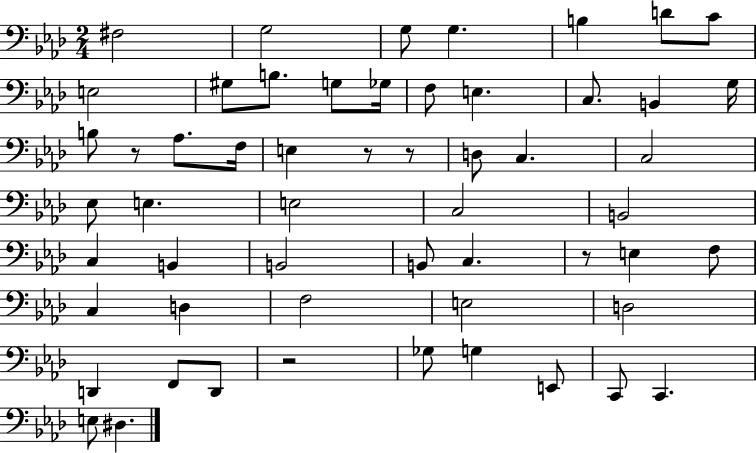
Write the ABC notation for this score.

X:1
T:
M:2/4
L:1/8
K:Ab clef=bass
^F,4 | G,4 | G, G,3 | =B,2 =D C |
=E,4 | ^G, =B,3/2 =G, _G,/2 | F, =E,3 | C,3/2 =B,,2 G,/2 |
=B, z A,3/2 F,/2 | =E,2 z z | =D, C,3 | C,4 |
E, =E,3 | =E,4 | C,4 | =B,,4 |
C,2 =B,,2 | =B,,4 | =B,, C,3 | z =E,2 F, |
C,2 =D,2 | F,4 | =E,4 | =D,4 |
=D,,2 F,, =D,, | z4 | _G, =G,2 =E,, | C,, C,,3 |
=E, ^D,3 |]